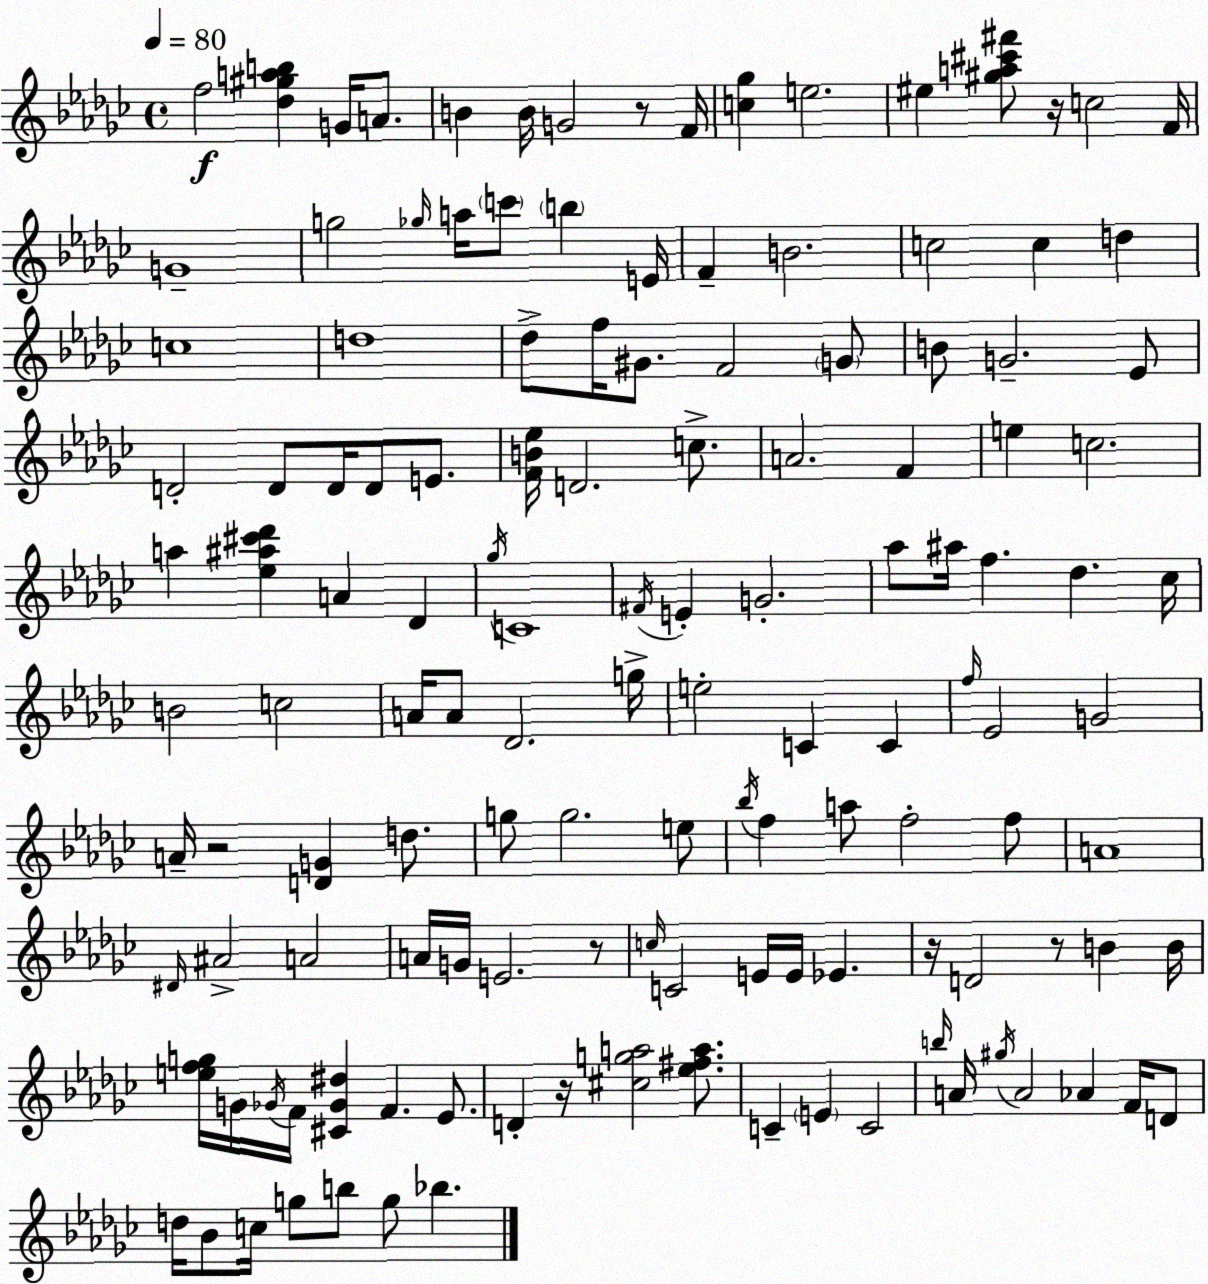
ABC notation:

X:1
T:
M:C
L:1/8
Q:1/4=80
K:Ebm
!f!f4 [d^g=a=b]2 =G/2 =A3/2 | =B2 =B/2 =G4 z F/2 | [=cg]2 =e6 | ^e2 [^g=a^c'^f'] z/2 =c4 =F/2 |
!tenuto!=G8 | =g4 {_g/2} =a/2 =c' =b2 =E/2 | !tenuto!F2 =B6 | =c4 =c2 =d2 |
=c8 | =d8 | !accent!d f/2 ^G3/2 F4 =G | =B !tenuto!=G6 E |
.=D4 =D =D/2 =D =E3/2 | [F=Be]/2 =D6 !accent!=c3/2 | =A6 F2 | =e2 =c6 |
=a2 [e^a^c'd']2 =A2 D2 | {/g/2} =C8 | {/^F/2} .=E2 .=G6 | a ^a/2 f3 d3 c/2 |
=B4 =c4 | =A/2 =A D6 !accent!=g/2 | .=e4 =C2 =C2 | {f/2} E4 =G4 |
!tenuto!=A/2 z4 [=D=G]2 =d3/2 | =g =g6 =e | {/b/2} f2 =a .f4 f | =A8 |
{^D/2} !accent!^A4 =A4 | =A/2 =G/2 =E6 z | {=c/2} =C4 =E/2 =E/2 _E3 | z/2 =D4 z =B2 =B/2 |
[=ef=g]/2 =G/2 {/_G/2} F/2 [^C_G^d]2 F3 _E3/2 | .=D2 z/2 [^c=g=a]4 [e^f=a]3/2 | !tenuto!=C2 =E2 =C4 | {=b/2} =A/2 {/^g/2} =A4 _A2 F/2 =D |
=d/2 B =c/2 =g =b =g _b3 |]